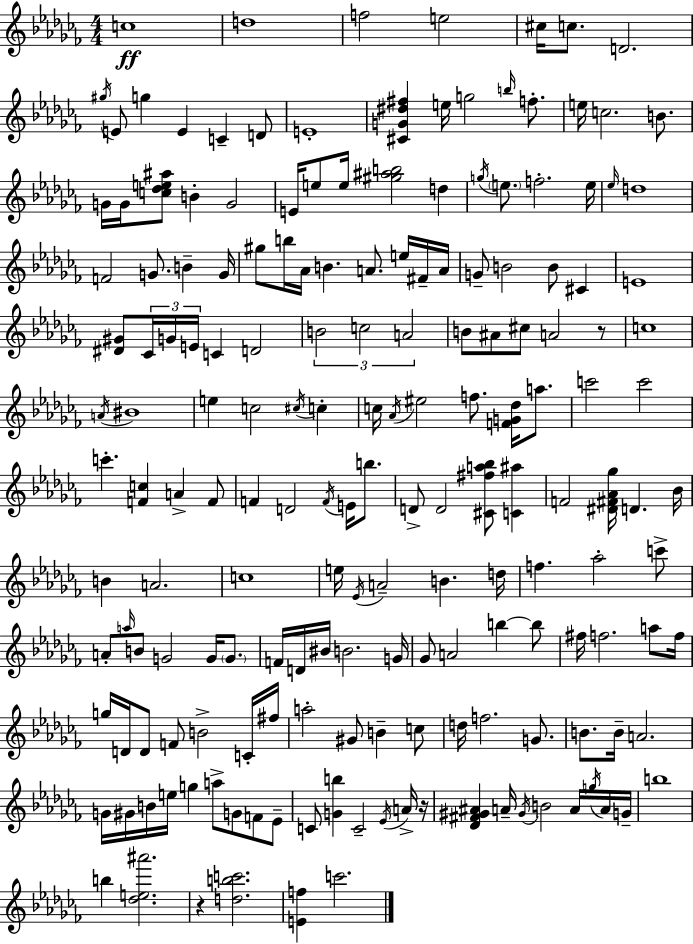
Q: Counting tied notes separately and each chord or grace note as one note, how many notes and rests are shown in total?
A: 178